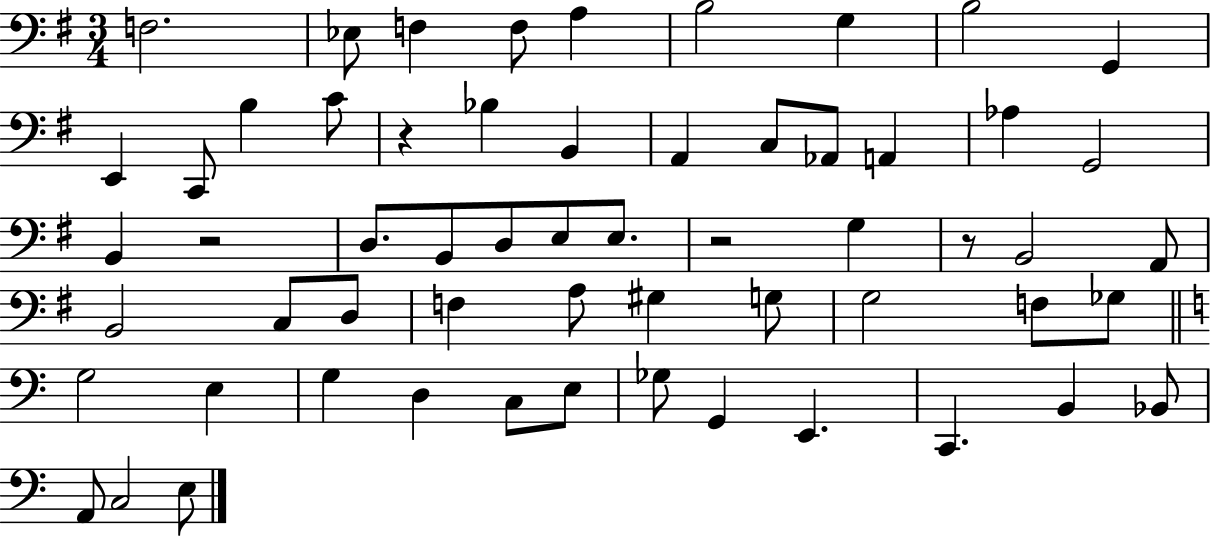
F3/h. Eb3/e F3/q F3/e A3/q B3/h G3/q B3/h G2/q E2/q C2/e B3/q C4/e R/q Bb3/q B2/q A2/q C3/e Ab2/e A2/q Ab3/q G2/h B2/q R/h D3/e. B2/e D3/e E3/e E3/e. R/h G3/q R/e B2/h A2/e B2/h C3/e D3/e F3/q A3/e G#3/q G3/e G3/h F3/e Gb3/e G3/h E3/q G3/q D3/q C3/e E3/e Gb3/e G2/q E2/q. C2/q. B2/q Bb2/e A2/e C3/h E3/e